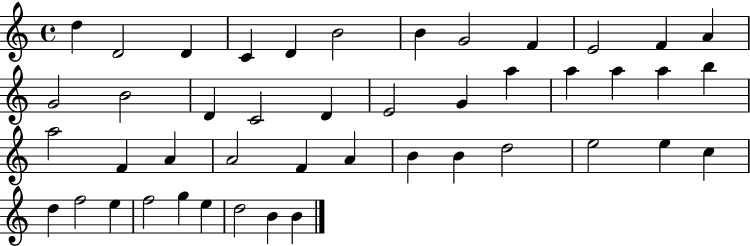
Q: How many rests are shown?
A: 0